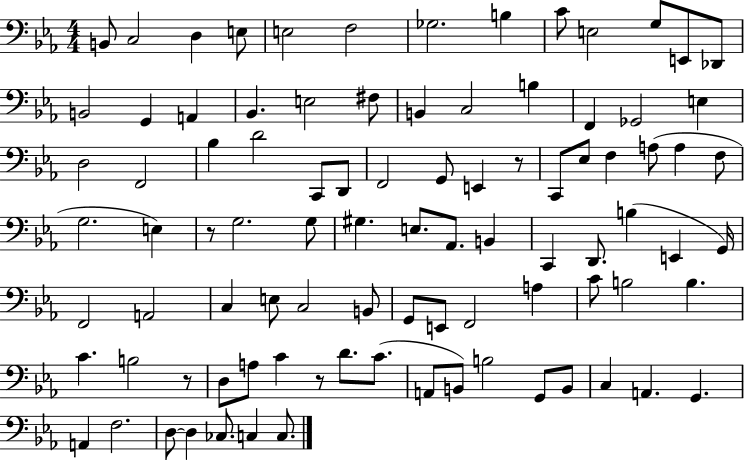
X:1
T:
M:4/4
L:1/8
K:Eb clef=bass
=B,, C,4 D,2 =E, | =E,4 F,4 | _G,6 =B,2 | C =E,4 G, =E,, _D,, |
=B,,4 G,,2 =A,,2 | B,,3 =E,4 ^F, | =B,,2 C,4 =B,2 | F,,2 _G,,4 =E,2 |
D,4 F,,4 | B,2 D4 C,, D,, | F,,4 G,, =E,,2 z | C,, E, F,2 (=A, =A,2 F, |
G,6 =E,2) | z G,6 G, | ^G,3 =E,3/2 A,,3/2 =B,,2 | C,,2 D,,3/2 (=B,2 =E,,2 G,,/2) |
F,,4 =A,,4 | C,2 =E, C,4 =B,, | G,, =E,, F,,4 =A,2 | C =B,4 =B,3 |
C3 =B,4 z | D, =A, C2 z D3/2 (C3/2 | =A,, =B,,) =B,4 G,, =B,, | C,2 =A,,3 G,,3 |
=A,,2 F,6 | D,- D,2 _C,3/2 =C,2 =C,3/2 |]